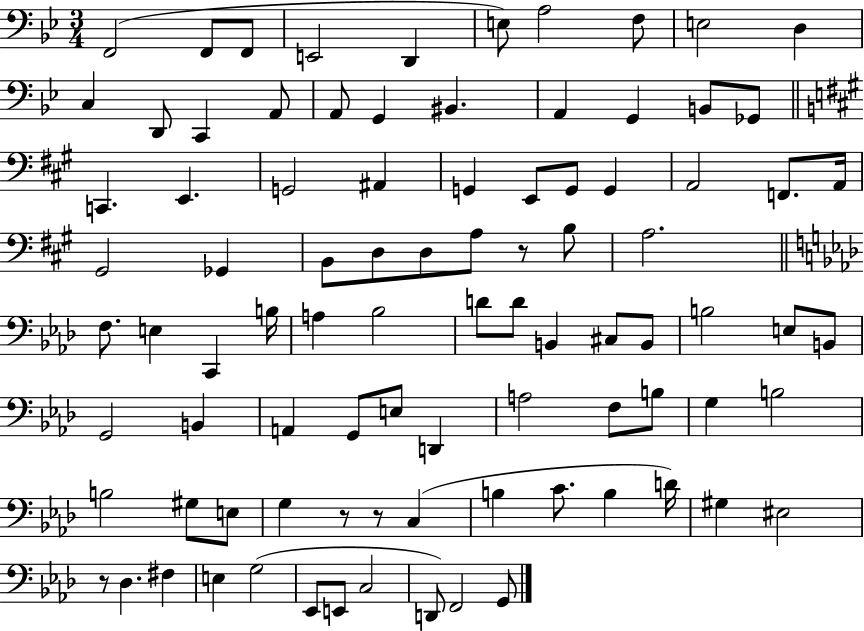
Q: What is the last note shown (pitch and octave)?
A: G2